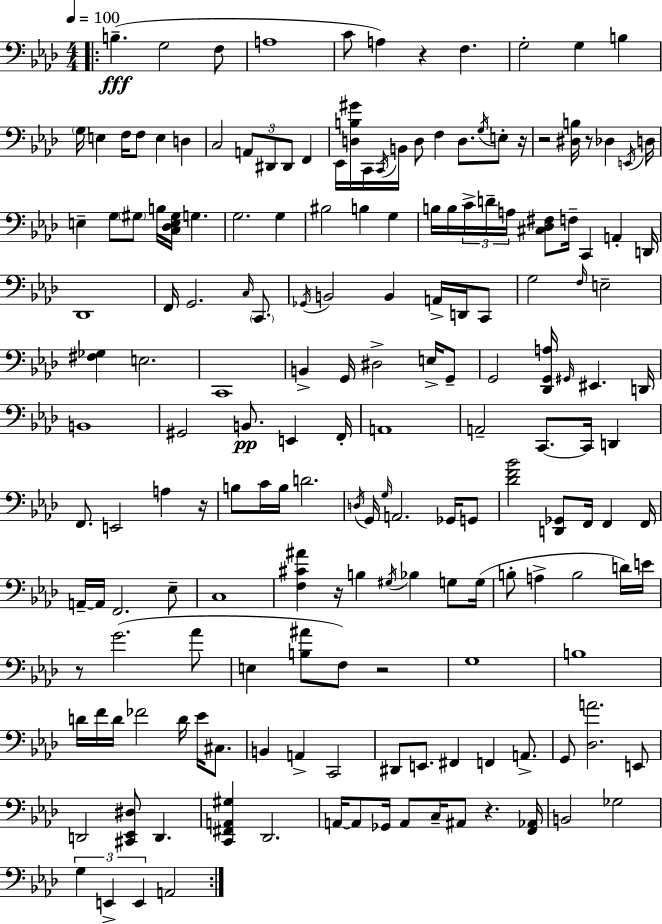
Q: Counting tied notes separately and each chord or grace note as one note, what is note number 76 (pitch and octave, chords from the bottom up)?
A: D#3